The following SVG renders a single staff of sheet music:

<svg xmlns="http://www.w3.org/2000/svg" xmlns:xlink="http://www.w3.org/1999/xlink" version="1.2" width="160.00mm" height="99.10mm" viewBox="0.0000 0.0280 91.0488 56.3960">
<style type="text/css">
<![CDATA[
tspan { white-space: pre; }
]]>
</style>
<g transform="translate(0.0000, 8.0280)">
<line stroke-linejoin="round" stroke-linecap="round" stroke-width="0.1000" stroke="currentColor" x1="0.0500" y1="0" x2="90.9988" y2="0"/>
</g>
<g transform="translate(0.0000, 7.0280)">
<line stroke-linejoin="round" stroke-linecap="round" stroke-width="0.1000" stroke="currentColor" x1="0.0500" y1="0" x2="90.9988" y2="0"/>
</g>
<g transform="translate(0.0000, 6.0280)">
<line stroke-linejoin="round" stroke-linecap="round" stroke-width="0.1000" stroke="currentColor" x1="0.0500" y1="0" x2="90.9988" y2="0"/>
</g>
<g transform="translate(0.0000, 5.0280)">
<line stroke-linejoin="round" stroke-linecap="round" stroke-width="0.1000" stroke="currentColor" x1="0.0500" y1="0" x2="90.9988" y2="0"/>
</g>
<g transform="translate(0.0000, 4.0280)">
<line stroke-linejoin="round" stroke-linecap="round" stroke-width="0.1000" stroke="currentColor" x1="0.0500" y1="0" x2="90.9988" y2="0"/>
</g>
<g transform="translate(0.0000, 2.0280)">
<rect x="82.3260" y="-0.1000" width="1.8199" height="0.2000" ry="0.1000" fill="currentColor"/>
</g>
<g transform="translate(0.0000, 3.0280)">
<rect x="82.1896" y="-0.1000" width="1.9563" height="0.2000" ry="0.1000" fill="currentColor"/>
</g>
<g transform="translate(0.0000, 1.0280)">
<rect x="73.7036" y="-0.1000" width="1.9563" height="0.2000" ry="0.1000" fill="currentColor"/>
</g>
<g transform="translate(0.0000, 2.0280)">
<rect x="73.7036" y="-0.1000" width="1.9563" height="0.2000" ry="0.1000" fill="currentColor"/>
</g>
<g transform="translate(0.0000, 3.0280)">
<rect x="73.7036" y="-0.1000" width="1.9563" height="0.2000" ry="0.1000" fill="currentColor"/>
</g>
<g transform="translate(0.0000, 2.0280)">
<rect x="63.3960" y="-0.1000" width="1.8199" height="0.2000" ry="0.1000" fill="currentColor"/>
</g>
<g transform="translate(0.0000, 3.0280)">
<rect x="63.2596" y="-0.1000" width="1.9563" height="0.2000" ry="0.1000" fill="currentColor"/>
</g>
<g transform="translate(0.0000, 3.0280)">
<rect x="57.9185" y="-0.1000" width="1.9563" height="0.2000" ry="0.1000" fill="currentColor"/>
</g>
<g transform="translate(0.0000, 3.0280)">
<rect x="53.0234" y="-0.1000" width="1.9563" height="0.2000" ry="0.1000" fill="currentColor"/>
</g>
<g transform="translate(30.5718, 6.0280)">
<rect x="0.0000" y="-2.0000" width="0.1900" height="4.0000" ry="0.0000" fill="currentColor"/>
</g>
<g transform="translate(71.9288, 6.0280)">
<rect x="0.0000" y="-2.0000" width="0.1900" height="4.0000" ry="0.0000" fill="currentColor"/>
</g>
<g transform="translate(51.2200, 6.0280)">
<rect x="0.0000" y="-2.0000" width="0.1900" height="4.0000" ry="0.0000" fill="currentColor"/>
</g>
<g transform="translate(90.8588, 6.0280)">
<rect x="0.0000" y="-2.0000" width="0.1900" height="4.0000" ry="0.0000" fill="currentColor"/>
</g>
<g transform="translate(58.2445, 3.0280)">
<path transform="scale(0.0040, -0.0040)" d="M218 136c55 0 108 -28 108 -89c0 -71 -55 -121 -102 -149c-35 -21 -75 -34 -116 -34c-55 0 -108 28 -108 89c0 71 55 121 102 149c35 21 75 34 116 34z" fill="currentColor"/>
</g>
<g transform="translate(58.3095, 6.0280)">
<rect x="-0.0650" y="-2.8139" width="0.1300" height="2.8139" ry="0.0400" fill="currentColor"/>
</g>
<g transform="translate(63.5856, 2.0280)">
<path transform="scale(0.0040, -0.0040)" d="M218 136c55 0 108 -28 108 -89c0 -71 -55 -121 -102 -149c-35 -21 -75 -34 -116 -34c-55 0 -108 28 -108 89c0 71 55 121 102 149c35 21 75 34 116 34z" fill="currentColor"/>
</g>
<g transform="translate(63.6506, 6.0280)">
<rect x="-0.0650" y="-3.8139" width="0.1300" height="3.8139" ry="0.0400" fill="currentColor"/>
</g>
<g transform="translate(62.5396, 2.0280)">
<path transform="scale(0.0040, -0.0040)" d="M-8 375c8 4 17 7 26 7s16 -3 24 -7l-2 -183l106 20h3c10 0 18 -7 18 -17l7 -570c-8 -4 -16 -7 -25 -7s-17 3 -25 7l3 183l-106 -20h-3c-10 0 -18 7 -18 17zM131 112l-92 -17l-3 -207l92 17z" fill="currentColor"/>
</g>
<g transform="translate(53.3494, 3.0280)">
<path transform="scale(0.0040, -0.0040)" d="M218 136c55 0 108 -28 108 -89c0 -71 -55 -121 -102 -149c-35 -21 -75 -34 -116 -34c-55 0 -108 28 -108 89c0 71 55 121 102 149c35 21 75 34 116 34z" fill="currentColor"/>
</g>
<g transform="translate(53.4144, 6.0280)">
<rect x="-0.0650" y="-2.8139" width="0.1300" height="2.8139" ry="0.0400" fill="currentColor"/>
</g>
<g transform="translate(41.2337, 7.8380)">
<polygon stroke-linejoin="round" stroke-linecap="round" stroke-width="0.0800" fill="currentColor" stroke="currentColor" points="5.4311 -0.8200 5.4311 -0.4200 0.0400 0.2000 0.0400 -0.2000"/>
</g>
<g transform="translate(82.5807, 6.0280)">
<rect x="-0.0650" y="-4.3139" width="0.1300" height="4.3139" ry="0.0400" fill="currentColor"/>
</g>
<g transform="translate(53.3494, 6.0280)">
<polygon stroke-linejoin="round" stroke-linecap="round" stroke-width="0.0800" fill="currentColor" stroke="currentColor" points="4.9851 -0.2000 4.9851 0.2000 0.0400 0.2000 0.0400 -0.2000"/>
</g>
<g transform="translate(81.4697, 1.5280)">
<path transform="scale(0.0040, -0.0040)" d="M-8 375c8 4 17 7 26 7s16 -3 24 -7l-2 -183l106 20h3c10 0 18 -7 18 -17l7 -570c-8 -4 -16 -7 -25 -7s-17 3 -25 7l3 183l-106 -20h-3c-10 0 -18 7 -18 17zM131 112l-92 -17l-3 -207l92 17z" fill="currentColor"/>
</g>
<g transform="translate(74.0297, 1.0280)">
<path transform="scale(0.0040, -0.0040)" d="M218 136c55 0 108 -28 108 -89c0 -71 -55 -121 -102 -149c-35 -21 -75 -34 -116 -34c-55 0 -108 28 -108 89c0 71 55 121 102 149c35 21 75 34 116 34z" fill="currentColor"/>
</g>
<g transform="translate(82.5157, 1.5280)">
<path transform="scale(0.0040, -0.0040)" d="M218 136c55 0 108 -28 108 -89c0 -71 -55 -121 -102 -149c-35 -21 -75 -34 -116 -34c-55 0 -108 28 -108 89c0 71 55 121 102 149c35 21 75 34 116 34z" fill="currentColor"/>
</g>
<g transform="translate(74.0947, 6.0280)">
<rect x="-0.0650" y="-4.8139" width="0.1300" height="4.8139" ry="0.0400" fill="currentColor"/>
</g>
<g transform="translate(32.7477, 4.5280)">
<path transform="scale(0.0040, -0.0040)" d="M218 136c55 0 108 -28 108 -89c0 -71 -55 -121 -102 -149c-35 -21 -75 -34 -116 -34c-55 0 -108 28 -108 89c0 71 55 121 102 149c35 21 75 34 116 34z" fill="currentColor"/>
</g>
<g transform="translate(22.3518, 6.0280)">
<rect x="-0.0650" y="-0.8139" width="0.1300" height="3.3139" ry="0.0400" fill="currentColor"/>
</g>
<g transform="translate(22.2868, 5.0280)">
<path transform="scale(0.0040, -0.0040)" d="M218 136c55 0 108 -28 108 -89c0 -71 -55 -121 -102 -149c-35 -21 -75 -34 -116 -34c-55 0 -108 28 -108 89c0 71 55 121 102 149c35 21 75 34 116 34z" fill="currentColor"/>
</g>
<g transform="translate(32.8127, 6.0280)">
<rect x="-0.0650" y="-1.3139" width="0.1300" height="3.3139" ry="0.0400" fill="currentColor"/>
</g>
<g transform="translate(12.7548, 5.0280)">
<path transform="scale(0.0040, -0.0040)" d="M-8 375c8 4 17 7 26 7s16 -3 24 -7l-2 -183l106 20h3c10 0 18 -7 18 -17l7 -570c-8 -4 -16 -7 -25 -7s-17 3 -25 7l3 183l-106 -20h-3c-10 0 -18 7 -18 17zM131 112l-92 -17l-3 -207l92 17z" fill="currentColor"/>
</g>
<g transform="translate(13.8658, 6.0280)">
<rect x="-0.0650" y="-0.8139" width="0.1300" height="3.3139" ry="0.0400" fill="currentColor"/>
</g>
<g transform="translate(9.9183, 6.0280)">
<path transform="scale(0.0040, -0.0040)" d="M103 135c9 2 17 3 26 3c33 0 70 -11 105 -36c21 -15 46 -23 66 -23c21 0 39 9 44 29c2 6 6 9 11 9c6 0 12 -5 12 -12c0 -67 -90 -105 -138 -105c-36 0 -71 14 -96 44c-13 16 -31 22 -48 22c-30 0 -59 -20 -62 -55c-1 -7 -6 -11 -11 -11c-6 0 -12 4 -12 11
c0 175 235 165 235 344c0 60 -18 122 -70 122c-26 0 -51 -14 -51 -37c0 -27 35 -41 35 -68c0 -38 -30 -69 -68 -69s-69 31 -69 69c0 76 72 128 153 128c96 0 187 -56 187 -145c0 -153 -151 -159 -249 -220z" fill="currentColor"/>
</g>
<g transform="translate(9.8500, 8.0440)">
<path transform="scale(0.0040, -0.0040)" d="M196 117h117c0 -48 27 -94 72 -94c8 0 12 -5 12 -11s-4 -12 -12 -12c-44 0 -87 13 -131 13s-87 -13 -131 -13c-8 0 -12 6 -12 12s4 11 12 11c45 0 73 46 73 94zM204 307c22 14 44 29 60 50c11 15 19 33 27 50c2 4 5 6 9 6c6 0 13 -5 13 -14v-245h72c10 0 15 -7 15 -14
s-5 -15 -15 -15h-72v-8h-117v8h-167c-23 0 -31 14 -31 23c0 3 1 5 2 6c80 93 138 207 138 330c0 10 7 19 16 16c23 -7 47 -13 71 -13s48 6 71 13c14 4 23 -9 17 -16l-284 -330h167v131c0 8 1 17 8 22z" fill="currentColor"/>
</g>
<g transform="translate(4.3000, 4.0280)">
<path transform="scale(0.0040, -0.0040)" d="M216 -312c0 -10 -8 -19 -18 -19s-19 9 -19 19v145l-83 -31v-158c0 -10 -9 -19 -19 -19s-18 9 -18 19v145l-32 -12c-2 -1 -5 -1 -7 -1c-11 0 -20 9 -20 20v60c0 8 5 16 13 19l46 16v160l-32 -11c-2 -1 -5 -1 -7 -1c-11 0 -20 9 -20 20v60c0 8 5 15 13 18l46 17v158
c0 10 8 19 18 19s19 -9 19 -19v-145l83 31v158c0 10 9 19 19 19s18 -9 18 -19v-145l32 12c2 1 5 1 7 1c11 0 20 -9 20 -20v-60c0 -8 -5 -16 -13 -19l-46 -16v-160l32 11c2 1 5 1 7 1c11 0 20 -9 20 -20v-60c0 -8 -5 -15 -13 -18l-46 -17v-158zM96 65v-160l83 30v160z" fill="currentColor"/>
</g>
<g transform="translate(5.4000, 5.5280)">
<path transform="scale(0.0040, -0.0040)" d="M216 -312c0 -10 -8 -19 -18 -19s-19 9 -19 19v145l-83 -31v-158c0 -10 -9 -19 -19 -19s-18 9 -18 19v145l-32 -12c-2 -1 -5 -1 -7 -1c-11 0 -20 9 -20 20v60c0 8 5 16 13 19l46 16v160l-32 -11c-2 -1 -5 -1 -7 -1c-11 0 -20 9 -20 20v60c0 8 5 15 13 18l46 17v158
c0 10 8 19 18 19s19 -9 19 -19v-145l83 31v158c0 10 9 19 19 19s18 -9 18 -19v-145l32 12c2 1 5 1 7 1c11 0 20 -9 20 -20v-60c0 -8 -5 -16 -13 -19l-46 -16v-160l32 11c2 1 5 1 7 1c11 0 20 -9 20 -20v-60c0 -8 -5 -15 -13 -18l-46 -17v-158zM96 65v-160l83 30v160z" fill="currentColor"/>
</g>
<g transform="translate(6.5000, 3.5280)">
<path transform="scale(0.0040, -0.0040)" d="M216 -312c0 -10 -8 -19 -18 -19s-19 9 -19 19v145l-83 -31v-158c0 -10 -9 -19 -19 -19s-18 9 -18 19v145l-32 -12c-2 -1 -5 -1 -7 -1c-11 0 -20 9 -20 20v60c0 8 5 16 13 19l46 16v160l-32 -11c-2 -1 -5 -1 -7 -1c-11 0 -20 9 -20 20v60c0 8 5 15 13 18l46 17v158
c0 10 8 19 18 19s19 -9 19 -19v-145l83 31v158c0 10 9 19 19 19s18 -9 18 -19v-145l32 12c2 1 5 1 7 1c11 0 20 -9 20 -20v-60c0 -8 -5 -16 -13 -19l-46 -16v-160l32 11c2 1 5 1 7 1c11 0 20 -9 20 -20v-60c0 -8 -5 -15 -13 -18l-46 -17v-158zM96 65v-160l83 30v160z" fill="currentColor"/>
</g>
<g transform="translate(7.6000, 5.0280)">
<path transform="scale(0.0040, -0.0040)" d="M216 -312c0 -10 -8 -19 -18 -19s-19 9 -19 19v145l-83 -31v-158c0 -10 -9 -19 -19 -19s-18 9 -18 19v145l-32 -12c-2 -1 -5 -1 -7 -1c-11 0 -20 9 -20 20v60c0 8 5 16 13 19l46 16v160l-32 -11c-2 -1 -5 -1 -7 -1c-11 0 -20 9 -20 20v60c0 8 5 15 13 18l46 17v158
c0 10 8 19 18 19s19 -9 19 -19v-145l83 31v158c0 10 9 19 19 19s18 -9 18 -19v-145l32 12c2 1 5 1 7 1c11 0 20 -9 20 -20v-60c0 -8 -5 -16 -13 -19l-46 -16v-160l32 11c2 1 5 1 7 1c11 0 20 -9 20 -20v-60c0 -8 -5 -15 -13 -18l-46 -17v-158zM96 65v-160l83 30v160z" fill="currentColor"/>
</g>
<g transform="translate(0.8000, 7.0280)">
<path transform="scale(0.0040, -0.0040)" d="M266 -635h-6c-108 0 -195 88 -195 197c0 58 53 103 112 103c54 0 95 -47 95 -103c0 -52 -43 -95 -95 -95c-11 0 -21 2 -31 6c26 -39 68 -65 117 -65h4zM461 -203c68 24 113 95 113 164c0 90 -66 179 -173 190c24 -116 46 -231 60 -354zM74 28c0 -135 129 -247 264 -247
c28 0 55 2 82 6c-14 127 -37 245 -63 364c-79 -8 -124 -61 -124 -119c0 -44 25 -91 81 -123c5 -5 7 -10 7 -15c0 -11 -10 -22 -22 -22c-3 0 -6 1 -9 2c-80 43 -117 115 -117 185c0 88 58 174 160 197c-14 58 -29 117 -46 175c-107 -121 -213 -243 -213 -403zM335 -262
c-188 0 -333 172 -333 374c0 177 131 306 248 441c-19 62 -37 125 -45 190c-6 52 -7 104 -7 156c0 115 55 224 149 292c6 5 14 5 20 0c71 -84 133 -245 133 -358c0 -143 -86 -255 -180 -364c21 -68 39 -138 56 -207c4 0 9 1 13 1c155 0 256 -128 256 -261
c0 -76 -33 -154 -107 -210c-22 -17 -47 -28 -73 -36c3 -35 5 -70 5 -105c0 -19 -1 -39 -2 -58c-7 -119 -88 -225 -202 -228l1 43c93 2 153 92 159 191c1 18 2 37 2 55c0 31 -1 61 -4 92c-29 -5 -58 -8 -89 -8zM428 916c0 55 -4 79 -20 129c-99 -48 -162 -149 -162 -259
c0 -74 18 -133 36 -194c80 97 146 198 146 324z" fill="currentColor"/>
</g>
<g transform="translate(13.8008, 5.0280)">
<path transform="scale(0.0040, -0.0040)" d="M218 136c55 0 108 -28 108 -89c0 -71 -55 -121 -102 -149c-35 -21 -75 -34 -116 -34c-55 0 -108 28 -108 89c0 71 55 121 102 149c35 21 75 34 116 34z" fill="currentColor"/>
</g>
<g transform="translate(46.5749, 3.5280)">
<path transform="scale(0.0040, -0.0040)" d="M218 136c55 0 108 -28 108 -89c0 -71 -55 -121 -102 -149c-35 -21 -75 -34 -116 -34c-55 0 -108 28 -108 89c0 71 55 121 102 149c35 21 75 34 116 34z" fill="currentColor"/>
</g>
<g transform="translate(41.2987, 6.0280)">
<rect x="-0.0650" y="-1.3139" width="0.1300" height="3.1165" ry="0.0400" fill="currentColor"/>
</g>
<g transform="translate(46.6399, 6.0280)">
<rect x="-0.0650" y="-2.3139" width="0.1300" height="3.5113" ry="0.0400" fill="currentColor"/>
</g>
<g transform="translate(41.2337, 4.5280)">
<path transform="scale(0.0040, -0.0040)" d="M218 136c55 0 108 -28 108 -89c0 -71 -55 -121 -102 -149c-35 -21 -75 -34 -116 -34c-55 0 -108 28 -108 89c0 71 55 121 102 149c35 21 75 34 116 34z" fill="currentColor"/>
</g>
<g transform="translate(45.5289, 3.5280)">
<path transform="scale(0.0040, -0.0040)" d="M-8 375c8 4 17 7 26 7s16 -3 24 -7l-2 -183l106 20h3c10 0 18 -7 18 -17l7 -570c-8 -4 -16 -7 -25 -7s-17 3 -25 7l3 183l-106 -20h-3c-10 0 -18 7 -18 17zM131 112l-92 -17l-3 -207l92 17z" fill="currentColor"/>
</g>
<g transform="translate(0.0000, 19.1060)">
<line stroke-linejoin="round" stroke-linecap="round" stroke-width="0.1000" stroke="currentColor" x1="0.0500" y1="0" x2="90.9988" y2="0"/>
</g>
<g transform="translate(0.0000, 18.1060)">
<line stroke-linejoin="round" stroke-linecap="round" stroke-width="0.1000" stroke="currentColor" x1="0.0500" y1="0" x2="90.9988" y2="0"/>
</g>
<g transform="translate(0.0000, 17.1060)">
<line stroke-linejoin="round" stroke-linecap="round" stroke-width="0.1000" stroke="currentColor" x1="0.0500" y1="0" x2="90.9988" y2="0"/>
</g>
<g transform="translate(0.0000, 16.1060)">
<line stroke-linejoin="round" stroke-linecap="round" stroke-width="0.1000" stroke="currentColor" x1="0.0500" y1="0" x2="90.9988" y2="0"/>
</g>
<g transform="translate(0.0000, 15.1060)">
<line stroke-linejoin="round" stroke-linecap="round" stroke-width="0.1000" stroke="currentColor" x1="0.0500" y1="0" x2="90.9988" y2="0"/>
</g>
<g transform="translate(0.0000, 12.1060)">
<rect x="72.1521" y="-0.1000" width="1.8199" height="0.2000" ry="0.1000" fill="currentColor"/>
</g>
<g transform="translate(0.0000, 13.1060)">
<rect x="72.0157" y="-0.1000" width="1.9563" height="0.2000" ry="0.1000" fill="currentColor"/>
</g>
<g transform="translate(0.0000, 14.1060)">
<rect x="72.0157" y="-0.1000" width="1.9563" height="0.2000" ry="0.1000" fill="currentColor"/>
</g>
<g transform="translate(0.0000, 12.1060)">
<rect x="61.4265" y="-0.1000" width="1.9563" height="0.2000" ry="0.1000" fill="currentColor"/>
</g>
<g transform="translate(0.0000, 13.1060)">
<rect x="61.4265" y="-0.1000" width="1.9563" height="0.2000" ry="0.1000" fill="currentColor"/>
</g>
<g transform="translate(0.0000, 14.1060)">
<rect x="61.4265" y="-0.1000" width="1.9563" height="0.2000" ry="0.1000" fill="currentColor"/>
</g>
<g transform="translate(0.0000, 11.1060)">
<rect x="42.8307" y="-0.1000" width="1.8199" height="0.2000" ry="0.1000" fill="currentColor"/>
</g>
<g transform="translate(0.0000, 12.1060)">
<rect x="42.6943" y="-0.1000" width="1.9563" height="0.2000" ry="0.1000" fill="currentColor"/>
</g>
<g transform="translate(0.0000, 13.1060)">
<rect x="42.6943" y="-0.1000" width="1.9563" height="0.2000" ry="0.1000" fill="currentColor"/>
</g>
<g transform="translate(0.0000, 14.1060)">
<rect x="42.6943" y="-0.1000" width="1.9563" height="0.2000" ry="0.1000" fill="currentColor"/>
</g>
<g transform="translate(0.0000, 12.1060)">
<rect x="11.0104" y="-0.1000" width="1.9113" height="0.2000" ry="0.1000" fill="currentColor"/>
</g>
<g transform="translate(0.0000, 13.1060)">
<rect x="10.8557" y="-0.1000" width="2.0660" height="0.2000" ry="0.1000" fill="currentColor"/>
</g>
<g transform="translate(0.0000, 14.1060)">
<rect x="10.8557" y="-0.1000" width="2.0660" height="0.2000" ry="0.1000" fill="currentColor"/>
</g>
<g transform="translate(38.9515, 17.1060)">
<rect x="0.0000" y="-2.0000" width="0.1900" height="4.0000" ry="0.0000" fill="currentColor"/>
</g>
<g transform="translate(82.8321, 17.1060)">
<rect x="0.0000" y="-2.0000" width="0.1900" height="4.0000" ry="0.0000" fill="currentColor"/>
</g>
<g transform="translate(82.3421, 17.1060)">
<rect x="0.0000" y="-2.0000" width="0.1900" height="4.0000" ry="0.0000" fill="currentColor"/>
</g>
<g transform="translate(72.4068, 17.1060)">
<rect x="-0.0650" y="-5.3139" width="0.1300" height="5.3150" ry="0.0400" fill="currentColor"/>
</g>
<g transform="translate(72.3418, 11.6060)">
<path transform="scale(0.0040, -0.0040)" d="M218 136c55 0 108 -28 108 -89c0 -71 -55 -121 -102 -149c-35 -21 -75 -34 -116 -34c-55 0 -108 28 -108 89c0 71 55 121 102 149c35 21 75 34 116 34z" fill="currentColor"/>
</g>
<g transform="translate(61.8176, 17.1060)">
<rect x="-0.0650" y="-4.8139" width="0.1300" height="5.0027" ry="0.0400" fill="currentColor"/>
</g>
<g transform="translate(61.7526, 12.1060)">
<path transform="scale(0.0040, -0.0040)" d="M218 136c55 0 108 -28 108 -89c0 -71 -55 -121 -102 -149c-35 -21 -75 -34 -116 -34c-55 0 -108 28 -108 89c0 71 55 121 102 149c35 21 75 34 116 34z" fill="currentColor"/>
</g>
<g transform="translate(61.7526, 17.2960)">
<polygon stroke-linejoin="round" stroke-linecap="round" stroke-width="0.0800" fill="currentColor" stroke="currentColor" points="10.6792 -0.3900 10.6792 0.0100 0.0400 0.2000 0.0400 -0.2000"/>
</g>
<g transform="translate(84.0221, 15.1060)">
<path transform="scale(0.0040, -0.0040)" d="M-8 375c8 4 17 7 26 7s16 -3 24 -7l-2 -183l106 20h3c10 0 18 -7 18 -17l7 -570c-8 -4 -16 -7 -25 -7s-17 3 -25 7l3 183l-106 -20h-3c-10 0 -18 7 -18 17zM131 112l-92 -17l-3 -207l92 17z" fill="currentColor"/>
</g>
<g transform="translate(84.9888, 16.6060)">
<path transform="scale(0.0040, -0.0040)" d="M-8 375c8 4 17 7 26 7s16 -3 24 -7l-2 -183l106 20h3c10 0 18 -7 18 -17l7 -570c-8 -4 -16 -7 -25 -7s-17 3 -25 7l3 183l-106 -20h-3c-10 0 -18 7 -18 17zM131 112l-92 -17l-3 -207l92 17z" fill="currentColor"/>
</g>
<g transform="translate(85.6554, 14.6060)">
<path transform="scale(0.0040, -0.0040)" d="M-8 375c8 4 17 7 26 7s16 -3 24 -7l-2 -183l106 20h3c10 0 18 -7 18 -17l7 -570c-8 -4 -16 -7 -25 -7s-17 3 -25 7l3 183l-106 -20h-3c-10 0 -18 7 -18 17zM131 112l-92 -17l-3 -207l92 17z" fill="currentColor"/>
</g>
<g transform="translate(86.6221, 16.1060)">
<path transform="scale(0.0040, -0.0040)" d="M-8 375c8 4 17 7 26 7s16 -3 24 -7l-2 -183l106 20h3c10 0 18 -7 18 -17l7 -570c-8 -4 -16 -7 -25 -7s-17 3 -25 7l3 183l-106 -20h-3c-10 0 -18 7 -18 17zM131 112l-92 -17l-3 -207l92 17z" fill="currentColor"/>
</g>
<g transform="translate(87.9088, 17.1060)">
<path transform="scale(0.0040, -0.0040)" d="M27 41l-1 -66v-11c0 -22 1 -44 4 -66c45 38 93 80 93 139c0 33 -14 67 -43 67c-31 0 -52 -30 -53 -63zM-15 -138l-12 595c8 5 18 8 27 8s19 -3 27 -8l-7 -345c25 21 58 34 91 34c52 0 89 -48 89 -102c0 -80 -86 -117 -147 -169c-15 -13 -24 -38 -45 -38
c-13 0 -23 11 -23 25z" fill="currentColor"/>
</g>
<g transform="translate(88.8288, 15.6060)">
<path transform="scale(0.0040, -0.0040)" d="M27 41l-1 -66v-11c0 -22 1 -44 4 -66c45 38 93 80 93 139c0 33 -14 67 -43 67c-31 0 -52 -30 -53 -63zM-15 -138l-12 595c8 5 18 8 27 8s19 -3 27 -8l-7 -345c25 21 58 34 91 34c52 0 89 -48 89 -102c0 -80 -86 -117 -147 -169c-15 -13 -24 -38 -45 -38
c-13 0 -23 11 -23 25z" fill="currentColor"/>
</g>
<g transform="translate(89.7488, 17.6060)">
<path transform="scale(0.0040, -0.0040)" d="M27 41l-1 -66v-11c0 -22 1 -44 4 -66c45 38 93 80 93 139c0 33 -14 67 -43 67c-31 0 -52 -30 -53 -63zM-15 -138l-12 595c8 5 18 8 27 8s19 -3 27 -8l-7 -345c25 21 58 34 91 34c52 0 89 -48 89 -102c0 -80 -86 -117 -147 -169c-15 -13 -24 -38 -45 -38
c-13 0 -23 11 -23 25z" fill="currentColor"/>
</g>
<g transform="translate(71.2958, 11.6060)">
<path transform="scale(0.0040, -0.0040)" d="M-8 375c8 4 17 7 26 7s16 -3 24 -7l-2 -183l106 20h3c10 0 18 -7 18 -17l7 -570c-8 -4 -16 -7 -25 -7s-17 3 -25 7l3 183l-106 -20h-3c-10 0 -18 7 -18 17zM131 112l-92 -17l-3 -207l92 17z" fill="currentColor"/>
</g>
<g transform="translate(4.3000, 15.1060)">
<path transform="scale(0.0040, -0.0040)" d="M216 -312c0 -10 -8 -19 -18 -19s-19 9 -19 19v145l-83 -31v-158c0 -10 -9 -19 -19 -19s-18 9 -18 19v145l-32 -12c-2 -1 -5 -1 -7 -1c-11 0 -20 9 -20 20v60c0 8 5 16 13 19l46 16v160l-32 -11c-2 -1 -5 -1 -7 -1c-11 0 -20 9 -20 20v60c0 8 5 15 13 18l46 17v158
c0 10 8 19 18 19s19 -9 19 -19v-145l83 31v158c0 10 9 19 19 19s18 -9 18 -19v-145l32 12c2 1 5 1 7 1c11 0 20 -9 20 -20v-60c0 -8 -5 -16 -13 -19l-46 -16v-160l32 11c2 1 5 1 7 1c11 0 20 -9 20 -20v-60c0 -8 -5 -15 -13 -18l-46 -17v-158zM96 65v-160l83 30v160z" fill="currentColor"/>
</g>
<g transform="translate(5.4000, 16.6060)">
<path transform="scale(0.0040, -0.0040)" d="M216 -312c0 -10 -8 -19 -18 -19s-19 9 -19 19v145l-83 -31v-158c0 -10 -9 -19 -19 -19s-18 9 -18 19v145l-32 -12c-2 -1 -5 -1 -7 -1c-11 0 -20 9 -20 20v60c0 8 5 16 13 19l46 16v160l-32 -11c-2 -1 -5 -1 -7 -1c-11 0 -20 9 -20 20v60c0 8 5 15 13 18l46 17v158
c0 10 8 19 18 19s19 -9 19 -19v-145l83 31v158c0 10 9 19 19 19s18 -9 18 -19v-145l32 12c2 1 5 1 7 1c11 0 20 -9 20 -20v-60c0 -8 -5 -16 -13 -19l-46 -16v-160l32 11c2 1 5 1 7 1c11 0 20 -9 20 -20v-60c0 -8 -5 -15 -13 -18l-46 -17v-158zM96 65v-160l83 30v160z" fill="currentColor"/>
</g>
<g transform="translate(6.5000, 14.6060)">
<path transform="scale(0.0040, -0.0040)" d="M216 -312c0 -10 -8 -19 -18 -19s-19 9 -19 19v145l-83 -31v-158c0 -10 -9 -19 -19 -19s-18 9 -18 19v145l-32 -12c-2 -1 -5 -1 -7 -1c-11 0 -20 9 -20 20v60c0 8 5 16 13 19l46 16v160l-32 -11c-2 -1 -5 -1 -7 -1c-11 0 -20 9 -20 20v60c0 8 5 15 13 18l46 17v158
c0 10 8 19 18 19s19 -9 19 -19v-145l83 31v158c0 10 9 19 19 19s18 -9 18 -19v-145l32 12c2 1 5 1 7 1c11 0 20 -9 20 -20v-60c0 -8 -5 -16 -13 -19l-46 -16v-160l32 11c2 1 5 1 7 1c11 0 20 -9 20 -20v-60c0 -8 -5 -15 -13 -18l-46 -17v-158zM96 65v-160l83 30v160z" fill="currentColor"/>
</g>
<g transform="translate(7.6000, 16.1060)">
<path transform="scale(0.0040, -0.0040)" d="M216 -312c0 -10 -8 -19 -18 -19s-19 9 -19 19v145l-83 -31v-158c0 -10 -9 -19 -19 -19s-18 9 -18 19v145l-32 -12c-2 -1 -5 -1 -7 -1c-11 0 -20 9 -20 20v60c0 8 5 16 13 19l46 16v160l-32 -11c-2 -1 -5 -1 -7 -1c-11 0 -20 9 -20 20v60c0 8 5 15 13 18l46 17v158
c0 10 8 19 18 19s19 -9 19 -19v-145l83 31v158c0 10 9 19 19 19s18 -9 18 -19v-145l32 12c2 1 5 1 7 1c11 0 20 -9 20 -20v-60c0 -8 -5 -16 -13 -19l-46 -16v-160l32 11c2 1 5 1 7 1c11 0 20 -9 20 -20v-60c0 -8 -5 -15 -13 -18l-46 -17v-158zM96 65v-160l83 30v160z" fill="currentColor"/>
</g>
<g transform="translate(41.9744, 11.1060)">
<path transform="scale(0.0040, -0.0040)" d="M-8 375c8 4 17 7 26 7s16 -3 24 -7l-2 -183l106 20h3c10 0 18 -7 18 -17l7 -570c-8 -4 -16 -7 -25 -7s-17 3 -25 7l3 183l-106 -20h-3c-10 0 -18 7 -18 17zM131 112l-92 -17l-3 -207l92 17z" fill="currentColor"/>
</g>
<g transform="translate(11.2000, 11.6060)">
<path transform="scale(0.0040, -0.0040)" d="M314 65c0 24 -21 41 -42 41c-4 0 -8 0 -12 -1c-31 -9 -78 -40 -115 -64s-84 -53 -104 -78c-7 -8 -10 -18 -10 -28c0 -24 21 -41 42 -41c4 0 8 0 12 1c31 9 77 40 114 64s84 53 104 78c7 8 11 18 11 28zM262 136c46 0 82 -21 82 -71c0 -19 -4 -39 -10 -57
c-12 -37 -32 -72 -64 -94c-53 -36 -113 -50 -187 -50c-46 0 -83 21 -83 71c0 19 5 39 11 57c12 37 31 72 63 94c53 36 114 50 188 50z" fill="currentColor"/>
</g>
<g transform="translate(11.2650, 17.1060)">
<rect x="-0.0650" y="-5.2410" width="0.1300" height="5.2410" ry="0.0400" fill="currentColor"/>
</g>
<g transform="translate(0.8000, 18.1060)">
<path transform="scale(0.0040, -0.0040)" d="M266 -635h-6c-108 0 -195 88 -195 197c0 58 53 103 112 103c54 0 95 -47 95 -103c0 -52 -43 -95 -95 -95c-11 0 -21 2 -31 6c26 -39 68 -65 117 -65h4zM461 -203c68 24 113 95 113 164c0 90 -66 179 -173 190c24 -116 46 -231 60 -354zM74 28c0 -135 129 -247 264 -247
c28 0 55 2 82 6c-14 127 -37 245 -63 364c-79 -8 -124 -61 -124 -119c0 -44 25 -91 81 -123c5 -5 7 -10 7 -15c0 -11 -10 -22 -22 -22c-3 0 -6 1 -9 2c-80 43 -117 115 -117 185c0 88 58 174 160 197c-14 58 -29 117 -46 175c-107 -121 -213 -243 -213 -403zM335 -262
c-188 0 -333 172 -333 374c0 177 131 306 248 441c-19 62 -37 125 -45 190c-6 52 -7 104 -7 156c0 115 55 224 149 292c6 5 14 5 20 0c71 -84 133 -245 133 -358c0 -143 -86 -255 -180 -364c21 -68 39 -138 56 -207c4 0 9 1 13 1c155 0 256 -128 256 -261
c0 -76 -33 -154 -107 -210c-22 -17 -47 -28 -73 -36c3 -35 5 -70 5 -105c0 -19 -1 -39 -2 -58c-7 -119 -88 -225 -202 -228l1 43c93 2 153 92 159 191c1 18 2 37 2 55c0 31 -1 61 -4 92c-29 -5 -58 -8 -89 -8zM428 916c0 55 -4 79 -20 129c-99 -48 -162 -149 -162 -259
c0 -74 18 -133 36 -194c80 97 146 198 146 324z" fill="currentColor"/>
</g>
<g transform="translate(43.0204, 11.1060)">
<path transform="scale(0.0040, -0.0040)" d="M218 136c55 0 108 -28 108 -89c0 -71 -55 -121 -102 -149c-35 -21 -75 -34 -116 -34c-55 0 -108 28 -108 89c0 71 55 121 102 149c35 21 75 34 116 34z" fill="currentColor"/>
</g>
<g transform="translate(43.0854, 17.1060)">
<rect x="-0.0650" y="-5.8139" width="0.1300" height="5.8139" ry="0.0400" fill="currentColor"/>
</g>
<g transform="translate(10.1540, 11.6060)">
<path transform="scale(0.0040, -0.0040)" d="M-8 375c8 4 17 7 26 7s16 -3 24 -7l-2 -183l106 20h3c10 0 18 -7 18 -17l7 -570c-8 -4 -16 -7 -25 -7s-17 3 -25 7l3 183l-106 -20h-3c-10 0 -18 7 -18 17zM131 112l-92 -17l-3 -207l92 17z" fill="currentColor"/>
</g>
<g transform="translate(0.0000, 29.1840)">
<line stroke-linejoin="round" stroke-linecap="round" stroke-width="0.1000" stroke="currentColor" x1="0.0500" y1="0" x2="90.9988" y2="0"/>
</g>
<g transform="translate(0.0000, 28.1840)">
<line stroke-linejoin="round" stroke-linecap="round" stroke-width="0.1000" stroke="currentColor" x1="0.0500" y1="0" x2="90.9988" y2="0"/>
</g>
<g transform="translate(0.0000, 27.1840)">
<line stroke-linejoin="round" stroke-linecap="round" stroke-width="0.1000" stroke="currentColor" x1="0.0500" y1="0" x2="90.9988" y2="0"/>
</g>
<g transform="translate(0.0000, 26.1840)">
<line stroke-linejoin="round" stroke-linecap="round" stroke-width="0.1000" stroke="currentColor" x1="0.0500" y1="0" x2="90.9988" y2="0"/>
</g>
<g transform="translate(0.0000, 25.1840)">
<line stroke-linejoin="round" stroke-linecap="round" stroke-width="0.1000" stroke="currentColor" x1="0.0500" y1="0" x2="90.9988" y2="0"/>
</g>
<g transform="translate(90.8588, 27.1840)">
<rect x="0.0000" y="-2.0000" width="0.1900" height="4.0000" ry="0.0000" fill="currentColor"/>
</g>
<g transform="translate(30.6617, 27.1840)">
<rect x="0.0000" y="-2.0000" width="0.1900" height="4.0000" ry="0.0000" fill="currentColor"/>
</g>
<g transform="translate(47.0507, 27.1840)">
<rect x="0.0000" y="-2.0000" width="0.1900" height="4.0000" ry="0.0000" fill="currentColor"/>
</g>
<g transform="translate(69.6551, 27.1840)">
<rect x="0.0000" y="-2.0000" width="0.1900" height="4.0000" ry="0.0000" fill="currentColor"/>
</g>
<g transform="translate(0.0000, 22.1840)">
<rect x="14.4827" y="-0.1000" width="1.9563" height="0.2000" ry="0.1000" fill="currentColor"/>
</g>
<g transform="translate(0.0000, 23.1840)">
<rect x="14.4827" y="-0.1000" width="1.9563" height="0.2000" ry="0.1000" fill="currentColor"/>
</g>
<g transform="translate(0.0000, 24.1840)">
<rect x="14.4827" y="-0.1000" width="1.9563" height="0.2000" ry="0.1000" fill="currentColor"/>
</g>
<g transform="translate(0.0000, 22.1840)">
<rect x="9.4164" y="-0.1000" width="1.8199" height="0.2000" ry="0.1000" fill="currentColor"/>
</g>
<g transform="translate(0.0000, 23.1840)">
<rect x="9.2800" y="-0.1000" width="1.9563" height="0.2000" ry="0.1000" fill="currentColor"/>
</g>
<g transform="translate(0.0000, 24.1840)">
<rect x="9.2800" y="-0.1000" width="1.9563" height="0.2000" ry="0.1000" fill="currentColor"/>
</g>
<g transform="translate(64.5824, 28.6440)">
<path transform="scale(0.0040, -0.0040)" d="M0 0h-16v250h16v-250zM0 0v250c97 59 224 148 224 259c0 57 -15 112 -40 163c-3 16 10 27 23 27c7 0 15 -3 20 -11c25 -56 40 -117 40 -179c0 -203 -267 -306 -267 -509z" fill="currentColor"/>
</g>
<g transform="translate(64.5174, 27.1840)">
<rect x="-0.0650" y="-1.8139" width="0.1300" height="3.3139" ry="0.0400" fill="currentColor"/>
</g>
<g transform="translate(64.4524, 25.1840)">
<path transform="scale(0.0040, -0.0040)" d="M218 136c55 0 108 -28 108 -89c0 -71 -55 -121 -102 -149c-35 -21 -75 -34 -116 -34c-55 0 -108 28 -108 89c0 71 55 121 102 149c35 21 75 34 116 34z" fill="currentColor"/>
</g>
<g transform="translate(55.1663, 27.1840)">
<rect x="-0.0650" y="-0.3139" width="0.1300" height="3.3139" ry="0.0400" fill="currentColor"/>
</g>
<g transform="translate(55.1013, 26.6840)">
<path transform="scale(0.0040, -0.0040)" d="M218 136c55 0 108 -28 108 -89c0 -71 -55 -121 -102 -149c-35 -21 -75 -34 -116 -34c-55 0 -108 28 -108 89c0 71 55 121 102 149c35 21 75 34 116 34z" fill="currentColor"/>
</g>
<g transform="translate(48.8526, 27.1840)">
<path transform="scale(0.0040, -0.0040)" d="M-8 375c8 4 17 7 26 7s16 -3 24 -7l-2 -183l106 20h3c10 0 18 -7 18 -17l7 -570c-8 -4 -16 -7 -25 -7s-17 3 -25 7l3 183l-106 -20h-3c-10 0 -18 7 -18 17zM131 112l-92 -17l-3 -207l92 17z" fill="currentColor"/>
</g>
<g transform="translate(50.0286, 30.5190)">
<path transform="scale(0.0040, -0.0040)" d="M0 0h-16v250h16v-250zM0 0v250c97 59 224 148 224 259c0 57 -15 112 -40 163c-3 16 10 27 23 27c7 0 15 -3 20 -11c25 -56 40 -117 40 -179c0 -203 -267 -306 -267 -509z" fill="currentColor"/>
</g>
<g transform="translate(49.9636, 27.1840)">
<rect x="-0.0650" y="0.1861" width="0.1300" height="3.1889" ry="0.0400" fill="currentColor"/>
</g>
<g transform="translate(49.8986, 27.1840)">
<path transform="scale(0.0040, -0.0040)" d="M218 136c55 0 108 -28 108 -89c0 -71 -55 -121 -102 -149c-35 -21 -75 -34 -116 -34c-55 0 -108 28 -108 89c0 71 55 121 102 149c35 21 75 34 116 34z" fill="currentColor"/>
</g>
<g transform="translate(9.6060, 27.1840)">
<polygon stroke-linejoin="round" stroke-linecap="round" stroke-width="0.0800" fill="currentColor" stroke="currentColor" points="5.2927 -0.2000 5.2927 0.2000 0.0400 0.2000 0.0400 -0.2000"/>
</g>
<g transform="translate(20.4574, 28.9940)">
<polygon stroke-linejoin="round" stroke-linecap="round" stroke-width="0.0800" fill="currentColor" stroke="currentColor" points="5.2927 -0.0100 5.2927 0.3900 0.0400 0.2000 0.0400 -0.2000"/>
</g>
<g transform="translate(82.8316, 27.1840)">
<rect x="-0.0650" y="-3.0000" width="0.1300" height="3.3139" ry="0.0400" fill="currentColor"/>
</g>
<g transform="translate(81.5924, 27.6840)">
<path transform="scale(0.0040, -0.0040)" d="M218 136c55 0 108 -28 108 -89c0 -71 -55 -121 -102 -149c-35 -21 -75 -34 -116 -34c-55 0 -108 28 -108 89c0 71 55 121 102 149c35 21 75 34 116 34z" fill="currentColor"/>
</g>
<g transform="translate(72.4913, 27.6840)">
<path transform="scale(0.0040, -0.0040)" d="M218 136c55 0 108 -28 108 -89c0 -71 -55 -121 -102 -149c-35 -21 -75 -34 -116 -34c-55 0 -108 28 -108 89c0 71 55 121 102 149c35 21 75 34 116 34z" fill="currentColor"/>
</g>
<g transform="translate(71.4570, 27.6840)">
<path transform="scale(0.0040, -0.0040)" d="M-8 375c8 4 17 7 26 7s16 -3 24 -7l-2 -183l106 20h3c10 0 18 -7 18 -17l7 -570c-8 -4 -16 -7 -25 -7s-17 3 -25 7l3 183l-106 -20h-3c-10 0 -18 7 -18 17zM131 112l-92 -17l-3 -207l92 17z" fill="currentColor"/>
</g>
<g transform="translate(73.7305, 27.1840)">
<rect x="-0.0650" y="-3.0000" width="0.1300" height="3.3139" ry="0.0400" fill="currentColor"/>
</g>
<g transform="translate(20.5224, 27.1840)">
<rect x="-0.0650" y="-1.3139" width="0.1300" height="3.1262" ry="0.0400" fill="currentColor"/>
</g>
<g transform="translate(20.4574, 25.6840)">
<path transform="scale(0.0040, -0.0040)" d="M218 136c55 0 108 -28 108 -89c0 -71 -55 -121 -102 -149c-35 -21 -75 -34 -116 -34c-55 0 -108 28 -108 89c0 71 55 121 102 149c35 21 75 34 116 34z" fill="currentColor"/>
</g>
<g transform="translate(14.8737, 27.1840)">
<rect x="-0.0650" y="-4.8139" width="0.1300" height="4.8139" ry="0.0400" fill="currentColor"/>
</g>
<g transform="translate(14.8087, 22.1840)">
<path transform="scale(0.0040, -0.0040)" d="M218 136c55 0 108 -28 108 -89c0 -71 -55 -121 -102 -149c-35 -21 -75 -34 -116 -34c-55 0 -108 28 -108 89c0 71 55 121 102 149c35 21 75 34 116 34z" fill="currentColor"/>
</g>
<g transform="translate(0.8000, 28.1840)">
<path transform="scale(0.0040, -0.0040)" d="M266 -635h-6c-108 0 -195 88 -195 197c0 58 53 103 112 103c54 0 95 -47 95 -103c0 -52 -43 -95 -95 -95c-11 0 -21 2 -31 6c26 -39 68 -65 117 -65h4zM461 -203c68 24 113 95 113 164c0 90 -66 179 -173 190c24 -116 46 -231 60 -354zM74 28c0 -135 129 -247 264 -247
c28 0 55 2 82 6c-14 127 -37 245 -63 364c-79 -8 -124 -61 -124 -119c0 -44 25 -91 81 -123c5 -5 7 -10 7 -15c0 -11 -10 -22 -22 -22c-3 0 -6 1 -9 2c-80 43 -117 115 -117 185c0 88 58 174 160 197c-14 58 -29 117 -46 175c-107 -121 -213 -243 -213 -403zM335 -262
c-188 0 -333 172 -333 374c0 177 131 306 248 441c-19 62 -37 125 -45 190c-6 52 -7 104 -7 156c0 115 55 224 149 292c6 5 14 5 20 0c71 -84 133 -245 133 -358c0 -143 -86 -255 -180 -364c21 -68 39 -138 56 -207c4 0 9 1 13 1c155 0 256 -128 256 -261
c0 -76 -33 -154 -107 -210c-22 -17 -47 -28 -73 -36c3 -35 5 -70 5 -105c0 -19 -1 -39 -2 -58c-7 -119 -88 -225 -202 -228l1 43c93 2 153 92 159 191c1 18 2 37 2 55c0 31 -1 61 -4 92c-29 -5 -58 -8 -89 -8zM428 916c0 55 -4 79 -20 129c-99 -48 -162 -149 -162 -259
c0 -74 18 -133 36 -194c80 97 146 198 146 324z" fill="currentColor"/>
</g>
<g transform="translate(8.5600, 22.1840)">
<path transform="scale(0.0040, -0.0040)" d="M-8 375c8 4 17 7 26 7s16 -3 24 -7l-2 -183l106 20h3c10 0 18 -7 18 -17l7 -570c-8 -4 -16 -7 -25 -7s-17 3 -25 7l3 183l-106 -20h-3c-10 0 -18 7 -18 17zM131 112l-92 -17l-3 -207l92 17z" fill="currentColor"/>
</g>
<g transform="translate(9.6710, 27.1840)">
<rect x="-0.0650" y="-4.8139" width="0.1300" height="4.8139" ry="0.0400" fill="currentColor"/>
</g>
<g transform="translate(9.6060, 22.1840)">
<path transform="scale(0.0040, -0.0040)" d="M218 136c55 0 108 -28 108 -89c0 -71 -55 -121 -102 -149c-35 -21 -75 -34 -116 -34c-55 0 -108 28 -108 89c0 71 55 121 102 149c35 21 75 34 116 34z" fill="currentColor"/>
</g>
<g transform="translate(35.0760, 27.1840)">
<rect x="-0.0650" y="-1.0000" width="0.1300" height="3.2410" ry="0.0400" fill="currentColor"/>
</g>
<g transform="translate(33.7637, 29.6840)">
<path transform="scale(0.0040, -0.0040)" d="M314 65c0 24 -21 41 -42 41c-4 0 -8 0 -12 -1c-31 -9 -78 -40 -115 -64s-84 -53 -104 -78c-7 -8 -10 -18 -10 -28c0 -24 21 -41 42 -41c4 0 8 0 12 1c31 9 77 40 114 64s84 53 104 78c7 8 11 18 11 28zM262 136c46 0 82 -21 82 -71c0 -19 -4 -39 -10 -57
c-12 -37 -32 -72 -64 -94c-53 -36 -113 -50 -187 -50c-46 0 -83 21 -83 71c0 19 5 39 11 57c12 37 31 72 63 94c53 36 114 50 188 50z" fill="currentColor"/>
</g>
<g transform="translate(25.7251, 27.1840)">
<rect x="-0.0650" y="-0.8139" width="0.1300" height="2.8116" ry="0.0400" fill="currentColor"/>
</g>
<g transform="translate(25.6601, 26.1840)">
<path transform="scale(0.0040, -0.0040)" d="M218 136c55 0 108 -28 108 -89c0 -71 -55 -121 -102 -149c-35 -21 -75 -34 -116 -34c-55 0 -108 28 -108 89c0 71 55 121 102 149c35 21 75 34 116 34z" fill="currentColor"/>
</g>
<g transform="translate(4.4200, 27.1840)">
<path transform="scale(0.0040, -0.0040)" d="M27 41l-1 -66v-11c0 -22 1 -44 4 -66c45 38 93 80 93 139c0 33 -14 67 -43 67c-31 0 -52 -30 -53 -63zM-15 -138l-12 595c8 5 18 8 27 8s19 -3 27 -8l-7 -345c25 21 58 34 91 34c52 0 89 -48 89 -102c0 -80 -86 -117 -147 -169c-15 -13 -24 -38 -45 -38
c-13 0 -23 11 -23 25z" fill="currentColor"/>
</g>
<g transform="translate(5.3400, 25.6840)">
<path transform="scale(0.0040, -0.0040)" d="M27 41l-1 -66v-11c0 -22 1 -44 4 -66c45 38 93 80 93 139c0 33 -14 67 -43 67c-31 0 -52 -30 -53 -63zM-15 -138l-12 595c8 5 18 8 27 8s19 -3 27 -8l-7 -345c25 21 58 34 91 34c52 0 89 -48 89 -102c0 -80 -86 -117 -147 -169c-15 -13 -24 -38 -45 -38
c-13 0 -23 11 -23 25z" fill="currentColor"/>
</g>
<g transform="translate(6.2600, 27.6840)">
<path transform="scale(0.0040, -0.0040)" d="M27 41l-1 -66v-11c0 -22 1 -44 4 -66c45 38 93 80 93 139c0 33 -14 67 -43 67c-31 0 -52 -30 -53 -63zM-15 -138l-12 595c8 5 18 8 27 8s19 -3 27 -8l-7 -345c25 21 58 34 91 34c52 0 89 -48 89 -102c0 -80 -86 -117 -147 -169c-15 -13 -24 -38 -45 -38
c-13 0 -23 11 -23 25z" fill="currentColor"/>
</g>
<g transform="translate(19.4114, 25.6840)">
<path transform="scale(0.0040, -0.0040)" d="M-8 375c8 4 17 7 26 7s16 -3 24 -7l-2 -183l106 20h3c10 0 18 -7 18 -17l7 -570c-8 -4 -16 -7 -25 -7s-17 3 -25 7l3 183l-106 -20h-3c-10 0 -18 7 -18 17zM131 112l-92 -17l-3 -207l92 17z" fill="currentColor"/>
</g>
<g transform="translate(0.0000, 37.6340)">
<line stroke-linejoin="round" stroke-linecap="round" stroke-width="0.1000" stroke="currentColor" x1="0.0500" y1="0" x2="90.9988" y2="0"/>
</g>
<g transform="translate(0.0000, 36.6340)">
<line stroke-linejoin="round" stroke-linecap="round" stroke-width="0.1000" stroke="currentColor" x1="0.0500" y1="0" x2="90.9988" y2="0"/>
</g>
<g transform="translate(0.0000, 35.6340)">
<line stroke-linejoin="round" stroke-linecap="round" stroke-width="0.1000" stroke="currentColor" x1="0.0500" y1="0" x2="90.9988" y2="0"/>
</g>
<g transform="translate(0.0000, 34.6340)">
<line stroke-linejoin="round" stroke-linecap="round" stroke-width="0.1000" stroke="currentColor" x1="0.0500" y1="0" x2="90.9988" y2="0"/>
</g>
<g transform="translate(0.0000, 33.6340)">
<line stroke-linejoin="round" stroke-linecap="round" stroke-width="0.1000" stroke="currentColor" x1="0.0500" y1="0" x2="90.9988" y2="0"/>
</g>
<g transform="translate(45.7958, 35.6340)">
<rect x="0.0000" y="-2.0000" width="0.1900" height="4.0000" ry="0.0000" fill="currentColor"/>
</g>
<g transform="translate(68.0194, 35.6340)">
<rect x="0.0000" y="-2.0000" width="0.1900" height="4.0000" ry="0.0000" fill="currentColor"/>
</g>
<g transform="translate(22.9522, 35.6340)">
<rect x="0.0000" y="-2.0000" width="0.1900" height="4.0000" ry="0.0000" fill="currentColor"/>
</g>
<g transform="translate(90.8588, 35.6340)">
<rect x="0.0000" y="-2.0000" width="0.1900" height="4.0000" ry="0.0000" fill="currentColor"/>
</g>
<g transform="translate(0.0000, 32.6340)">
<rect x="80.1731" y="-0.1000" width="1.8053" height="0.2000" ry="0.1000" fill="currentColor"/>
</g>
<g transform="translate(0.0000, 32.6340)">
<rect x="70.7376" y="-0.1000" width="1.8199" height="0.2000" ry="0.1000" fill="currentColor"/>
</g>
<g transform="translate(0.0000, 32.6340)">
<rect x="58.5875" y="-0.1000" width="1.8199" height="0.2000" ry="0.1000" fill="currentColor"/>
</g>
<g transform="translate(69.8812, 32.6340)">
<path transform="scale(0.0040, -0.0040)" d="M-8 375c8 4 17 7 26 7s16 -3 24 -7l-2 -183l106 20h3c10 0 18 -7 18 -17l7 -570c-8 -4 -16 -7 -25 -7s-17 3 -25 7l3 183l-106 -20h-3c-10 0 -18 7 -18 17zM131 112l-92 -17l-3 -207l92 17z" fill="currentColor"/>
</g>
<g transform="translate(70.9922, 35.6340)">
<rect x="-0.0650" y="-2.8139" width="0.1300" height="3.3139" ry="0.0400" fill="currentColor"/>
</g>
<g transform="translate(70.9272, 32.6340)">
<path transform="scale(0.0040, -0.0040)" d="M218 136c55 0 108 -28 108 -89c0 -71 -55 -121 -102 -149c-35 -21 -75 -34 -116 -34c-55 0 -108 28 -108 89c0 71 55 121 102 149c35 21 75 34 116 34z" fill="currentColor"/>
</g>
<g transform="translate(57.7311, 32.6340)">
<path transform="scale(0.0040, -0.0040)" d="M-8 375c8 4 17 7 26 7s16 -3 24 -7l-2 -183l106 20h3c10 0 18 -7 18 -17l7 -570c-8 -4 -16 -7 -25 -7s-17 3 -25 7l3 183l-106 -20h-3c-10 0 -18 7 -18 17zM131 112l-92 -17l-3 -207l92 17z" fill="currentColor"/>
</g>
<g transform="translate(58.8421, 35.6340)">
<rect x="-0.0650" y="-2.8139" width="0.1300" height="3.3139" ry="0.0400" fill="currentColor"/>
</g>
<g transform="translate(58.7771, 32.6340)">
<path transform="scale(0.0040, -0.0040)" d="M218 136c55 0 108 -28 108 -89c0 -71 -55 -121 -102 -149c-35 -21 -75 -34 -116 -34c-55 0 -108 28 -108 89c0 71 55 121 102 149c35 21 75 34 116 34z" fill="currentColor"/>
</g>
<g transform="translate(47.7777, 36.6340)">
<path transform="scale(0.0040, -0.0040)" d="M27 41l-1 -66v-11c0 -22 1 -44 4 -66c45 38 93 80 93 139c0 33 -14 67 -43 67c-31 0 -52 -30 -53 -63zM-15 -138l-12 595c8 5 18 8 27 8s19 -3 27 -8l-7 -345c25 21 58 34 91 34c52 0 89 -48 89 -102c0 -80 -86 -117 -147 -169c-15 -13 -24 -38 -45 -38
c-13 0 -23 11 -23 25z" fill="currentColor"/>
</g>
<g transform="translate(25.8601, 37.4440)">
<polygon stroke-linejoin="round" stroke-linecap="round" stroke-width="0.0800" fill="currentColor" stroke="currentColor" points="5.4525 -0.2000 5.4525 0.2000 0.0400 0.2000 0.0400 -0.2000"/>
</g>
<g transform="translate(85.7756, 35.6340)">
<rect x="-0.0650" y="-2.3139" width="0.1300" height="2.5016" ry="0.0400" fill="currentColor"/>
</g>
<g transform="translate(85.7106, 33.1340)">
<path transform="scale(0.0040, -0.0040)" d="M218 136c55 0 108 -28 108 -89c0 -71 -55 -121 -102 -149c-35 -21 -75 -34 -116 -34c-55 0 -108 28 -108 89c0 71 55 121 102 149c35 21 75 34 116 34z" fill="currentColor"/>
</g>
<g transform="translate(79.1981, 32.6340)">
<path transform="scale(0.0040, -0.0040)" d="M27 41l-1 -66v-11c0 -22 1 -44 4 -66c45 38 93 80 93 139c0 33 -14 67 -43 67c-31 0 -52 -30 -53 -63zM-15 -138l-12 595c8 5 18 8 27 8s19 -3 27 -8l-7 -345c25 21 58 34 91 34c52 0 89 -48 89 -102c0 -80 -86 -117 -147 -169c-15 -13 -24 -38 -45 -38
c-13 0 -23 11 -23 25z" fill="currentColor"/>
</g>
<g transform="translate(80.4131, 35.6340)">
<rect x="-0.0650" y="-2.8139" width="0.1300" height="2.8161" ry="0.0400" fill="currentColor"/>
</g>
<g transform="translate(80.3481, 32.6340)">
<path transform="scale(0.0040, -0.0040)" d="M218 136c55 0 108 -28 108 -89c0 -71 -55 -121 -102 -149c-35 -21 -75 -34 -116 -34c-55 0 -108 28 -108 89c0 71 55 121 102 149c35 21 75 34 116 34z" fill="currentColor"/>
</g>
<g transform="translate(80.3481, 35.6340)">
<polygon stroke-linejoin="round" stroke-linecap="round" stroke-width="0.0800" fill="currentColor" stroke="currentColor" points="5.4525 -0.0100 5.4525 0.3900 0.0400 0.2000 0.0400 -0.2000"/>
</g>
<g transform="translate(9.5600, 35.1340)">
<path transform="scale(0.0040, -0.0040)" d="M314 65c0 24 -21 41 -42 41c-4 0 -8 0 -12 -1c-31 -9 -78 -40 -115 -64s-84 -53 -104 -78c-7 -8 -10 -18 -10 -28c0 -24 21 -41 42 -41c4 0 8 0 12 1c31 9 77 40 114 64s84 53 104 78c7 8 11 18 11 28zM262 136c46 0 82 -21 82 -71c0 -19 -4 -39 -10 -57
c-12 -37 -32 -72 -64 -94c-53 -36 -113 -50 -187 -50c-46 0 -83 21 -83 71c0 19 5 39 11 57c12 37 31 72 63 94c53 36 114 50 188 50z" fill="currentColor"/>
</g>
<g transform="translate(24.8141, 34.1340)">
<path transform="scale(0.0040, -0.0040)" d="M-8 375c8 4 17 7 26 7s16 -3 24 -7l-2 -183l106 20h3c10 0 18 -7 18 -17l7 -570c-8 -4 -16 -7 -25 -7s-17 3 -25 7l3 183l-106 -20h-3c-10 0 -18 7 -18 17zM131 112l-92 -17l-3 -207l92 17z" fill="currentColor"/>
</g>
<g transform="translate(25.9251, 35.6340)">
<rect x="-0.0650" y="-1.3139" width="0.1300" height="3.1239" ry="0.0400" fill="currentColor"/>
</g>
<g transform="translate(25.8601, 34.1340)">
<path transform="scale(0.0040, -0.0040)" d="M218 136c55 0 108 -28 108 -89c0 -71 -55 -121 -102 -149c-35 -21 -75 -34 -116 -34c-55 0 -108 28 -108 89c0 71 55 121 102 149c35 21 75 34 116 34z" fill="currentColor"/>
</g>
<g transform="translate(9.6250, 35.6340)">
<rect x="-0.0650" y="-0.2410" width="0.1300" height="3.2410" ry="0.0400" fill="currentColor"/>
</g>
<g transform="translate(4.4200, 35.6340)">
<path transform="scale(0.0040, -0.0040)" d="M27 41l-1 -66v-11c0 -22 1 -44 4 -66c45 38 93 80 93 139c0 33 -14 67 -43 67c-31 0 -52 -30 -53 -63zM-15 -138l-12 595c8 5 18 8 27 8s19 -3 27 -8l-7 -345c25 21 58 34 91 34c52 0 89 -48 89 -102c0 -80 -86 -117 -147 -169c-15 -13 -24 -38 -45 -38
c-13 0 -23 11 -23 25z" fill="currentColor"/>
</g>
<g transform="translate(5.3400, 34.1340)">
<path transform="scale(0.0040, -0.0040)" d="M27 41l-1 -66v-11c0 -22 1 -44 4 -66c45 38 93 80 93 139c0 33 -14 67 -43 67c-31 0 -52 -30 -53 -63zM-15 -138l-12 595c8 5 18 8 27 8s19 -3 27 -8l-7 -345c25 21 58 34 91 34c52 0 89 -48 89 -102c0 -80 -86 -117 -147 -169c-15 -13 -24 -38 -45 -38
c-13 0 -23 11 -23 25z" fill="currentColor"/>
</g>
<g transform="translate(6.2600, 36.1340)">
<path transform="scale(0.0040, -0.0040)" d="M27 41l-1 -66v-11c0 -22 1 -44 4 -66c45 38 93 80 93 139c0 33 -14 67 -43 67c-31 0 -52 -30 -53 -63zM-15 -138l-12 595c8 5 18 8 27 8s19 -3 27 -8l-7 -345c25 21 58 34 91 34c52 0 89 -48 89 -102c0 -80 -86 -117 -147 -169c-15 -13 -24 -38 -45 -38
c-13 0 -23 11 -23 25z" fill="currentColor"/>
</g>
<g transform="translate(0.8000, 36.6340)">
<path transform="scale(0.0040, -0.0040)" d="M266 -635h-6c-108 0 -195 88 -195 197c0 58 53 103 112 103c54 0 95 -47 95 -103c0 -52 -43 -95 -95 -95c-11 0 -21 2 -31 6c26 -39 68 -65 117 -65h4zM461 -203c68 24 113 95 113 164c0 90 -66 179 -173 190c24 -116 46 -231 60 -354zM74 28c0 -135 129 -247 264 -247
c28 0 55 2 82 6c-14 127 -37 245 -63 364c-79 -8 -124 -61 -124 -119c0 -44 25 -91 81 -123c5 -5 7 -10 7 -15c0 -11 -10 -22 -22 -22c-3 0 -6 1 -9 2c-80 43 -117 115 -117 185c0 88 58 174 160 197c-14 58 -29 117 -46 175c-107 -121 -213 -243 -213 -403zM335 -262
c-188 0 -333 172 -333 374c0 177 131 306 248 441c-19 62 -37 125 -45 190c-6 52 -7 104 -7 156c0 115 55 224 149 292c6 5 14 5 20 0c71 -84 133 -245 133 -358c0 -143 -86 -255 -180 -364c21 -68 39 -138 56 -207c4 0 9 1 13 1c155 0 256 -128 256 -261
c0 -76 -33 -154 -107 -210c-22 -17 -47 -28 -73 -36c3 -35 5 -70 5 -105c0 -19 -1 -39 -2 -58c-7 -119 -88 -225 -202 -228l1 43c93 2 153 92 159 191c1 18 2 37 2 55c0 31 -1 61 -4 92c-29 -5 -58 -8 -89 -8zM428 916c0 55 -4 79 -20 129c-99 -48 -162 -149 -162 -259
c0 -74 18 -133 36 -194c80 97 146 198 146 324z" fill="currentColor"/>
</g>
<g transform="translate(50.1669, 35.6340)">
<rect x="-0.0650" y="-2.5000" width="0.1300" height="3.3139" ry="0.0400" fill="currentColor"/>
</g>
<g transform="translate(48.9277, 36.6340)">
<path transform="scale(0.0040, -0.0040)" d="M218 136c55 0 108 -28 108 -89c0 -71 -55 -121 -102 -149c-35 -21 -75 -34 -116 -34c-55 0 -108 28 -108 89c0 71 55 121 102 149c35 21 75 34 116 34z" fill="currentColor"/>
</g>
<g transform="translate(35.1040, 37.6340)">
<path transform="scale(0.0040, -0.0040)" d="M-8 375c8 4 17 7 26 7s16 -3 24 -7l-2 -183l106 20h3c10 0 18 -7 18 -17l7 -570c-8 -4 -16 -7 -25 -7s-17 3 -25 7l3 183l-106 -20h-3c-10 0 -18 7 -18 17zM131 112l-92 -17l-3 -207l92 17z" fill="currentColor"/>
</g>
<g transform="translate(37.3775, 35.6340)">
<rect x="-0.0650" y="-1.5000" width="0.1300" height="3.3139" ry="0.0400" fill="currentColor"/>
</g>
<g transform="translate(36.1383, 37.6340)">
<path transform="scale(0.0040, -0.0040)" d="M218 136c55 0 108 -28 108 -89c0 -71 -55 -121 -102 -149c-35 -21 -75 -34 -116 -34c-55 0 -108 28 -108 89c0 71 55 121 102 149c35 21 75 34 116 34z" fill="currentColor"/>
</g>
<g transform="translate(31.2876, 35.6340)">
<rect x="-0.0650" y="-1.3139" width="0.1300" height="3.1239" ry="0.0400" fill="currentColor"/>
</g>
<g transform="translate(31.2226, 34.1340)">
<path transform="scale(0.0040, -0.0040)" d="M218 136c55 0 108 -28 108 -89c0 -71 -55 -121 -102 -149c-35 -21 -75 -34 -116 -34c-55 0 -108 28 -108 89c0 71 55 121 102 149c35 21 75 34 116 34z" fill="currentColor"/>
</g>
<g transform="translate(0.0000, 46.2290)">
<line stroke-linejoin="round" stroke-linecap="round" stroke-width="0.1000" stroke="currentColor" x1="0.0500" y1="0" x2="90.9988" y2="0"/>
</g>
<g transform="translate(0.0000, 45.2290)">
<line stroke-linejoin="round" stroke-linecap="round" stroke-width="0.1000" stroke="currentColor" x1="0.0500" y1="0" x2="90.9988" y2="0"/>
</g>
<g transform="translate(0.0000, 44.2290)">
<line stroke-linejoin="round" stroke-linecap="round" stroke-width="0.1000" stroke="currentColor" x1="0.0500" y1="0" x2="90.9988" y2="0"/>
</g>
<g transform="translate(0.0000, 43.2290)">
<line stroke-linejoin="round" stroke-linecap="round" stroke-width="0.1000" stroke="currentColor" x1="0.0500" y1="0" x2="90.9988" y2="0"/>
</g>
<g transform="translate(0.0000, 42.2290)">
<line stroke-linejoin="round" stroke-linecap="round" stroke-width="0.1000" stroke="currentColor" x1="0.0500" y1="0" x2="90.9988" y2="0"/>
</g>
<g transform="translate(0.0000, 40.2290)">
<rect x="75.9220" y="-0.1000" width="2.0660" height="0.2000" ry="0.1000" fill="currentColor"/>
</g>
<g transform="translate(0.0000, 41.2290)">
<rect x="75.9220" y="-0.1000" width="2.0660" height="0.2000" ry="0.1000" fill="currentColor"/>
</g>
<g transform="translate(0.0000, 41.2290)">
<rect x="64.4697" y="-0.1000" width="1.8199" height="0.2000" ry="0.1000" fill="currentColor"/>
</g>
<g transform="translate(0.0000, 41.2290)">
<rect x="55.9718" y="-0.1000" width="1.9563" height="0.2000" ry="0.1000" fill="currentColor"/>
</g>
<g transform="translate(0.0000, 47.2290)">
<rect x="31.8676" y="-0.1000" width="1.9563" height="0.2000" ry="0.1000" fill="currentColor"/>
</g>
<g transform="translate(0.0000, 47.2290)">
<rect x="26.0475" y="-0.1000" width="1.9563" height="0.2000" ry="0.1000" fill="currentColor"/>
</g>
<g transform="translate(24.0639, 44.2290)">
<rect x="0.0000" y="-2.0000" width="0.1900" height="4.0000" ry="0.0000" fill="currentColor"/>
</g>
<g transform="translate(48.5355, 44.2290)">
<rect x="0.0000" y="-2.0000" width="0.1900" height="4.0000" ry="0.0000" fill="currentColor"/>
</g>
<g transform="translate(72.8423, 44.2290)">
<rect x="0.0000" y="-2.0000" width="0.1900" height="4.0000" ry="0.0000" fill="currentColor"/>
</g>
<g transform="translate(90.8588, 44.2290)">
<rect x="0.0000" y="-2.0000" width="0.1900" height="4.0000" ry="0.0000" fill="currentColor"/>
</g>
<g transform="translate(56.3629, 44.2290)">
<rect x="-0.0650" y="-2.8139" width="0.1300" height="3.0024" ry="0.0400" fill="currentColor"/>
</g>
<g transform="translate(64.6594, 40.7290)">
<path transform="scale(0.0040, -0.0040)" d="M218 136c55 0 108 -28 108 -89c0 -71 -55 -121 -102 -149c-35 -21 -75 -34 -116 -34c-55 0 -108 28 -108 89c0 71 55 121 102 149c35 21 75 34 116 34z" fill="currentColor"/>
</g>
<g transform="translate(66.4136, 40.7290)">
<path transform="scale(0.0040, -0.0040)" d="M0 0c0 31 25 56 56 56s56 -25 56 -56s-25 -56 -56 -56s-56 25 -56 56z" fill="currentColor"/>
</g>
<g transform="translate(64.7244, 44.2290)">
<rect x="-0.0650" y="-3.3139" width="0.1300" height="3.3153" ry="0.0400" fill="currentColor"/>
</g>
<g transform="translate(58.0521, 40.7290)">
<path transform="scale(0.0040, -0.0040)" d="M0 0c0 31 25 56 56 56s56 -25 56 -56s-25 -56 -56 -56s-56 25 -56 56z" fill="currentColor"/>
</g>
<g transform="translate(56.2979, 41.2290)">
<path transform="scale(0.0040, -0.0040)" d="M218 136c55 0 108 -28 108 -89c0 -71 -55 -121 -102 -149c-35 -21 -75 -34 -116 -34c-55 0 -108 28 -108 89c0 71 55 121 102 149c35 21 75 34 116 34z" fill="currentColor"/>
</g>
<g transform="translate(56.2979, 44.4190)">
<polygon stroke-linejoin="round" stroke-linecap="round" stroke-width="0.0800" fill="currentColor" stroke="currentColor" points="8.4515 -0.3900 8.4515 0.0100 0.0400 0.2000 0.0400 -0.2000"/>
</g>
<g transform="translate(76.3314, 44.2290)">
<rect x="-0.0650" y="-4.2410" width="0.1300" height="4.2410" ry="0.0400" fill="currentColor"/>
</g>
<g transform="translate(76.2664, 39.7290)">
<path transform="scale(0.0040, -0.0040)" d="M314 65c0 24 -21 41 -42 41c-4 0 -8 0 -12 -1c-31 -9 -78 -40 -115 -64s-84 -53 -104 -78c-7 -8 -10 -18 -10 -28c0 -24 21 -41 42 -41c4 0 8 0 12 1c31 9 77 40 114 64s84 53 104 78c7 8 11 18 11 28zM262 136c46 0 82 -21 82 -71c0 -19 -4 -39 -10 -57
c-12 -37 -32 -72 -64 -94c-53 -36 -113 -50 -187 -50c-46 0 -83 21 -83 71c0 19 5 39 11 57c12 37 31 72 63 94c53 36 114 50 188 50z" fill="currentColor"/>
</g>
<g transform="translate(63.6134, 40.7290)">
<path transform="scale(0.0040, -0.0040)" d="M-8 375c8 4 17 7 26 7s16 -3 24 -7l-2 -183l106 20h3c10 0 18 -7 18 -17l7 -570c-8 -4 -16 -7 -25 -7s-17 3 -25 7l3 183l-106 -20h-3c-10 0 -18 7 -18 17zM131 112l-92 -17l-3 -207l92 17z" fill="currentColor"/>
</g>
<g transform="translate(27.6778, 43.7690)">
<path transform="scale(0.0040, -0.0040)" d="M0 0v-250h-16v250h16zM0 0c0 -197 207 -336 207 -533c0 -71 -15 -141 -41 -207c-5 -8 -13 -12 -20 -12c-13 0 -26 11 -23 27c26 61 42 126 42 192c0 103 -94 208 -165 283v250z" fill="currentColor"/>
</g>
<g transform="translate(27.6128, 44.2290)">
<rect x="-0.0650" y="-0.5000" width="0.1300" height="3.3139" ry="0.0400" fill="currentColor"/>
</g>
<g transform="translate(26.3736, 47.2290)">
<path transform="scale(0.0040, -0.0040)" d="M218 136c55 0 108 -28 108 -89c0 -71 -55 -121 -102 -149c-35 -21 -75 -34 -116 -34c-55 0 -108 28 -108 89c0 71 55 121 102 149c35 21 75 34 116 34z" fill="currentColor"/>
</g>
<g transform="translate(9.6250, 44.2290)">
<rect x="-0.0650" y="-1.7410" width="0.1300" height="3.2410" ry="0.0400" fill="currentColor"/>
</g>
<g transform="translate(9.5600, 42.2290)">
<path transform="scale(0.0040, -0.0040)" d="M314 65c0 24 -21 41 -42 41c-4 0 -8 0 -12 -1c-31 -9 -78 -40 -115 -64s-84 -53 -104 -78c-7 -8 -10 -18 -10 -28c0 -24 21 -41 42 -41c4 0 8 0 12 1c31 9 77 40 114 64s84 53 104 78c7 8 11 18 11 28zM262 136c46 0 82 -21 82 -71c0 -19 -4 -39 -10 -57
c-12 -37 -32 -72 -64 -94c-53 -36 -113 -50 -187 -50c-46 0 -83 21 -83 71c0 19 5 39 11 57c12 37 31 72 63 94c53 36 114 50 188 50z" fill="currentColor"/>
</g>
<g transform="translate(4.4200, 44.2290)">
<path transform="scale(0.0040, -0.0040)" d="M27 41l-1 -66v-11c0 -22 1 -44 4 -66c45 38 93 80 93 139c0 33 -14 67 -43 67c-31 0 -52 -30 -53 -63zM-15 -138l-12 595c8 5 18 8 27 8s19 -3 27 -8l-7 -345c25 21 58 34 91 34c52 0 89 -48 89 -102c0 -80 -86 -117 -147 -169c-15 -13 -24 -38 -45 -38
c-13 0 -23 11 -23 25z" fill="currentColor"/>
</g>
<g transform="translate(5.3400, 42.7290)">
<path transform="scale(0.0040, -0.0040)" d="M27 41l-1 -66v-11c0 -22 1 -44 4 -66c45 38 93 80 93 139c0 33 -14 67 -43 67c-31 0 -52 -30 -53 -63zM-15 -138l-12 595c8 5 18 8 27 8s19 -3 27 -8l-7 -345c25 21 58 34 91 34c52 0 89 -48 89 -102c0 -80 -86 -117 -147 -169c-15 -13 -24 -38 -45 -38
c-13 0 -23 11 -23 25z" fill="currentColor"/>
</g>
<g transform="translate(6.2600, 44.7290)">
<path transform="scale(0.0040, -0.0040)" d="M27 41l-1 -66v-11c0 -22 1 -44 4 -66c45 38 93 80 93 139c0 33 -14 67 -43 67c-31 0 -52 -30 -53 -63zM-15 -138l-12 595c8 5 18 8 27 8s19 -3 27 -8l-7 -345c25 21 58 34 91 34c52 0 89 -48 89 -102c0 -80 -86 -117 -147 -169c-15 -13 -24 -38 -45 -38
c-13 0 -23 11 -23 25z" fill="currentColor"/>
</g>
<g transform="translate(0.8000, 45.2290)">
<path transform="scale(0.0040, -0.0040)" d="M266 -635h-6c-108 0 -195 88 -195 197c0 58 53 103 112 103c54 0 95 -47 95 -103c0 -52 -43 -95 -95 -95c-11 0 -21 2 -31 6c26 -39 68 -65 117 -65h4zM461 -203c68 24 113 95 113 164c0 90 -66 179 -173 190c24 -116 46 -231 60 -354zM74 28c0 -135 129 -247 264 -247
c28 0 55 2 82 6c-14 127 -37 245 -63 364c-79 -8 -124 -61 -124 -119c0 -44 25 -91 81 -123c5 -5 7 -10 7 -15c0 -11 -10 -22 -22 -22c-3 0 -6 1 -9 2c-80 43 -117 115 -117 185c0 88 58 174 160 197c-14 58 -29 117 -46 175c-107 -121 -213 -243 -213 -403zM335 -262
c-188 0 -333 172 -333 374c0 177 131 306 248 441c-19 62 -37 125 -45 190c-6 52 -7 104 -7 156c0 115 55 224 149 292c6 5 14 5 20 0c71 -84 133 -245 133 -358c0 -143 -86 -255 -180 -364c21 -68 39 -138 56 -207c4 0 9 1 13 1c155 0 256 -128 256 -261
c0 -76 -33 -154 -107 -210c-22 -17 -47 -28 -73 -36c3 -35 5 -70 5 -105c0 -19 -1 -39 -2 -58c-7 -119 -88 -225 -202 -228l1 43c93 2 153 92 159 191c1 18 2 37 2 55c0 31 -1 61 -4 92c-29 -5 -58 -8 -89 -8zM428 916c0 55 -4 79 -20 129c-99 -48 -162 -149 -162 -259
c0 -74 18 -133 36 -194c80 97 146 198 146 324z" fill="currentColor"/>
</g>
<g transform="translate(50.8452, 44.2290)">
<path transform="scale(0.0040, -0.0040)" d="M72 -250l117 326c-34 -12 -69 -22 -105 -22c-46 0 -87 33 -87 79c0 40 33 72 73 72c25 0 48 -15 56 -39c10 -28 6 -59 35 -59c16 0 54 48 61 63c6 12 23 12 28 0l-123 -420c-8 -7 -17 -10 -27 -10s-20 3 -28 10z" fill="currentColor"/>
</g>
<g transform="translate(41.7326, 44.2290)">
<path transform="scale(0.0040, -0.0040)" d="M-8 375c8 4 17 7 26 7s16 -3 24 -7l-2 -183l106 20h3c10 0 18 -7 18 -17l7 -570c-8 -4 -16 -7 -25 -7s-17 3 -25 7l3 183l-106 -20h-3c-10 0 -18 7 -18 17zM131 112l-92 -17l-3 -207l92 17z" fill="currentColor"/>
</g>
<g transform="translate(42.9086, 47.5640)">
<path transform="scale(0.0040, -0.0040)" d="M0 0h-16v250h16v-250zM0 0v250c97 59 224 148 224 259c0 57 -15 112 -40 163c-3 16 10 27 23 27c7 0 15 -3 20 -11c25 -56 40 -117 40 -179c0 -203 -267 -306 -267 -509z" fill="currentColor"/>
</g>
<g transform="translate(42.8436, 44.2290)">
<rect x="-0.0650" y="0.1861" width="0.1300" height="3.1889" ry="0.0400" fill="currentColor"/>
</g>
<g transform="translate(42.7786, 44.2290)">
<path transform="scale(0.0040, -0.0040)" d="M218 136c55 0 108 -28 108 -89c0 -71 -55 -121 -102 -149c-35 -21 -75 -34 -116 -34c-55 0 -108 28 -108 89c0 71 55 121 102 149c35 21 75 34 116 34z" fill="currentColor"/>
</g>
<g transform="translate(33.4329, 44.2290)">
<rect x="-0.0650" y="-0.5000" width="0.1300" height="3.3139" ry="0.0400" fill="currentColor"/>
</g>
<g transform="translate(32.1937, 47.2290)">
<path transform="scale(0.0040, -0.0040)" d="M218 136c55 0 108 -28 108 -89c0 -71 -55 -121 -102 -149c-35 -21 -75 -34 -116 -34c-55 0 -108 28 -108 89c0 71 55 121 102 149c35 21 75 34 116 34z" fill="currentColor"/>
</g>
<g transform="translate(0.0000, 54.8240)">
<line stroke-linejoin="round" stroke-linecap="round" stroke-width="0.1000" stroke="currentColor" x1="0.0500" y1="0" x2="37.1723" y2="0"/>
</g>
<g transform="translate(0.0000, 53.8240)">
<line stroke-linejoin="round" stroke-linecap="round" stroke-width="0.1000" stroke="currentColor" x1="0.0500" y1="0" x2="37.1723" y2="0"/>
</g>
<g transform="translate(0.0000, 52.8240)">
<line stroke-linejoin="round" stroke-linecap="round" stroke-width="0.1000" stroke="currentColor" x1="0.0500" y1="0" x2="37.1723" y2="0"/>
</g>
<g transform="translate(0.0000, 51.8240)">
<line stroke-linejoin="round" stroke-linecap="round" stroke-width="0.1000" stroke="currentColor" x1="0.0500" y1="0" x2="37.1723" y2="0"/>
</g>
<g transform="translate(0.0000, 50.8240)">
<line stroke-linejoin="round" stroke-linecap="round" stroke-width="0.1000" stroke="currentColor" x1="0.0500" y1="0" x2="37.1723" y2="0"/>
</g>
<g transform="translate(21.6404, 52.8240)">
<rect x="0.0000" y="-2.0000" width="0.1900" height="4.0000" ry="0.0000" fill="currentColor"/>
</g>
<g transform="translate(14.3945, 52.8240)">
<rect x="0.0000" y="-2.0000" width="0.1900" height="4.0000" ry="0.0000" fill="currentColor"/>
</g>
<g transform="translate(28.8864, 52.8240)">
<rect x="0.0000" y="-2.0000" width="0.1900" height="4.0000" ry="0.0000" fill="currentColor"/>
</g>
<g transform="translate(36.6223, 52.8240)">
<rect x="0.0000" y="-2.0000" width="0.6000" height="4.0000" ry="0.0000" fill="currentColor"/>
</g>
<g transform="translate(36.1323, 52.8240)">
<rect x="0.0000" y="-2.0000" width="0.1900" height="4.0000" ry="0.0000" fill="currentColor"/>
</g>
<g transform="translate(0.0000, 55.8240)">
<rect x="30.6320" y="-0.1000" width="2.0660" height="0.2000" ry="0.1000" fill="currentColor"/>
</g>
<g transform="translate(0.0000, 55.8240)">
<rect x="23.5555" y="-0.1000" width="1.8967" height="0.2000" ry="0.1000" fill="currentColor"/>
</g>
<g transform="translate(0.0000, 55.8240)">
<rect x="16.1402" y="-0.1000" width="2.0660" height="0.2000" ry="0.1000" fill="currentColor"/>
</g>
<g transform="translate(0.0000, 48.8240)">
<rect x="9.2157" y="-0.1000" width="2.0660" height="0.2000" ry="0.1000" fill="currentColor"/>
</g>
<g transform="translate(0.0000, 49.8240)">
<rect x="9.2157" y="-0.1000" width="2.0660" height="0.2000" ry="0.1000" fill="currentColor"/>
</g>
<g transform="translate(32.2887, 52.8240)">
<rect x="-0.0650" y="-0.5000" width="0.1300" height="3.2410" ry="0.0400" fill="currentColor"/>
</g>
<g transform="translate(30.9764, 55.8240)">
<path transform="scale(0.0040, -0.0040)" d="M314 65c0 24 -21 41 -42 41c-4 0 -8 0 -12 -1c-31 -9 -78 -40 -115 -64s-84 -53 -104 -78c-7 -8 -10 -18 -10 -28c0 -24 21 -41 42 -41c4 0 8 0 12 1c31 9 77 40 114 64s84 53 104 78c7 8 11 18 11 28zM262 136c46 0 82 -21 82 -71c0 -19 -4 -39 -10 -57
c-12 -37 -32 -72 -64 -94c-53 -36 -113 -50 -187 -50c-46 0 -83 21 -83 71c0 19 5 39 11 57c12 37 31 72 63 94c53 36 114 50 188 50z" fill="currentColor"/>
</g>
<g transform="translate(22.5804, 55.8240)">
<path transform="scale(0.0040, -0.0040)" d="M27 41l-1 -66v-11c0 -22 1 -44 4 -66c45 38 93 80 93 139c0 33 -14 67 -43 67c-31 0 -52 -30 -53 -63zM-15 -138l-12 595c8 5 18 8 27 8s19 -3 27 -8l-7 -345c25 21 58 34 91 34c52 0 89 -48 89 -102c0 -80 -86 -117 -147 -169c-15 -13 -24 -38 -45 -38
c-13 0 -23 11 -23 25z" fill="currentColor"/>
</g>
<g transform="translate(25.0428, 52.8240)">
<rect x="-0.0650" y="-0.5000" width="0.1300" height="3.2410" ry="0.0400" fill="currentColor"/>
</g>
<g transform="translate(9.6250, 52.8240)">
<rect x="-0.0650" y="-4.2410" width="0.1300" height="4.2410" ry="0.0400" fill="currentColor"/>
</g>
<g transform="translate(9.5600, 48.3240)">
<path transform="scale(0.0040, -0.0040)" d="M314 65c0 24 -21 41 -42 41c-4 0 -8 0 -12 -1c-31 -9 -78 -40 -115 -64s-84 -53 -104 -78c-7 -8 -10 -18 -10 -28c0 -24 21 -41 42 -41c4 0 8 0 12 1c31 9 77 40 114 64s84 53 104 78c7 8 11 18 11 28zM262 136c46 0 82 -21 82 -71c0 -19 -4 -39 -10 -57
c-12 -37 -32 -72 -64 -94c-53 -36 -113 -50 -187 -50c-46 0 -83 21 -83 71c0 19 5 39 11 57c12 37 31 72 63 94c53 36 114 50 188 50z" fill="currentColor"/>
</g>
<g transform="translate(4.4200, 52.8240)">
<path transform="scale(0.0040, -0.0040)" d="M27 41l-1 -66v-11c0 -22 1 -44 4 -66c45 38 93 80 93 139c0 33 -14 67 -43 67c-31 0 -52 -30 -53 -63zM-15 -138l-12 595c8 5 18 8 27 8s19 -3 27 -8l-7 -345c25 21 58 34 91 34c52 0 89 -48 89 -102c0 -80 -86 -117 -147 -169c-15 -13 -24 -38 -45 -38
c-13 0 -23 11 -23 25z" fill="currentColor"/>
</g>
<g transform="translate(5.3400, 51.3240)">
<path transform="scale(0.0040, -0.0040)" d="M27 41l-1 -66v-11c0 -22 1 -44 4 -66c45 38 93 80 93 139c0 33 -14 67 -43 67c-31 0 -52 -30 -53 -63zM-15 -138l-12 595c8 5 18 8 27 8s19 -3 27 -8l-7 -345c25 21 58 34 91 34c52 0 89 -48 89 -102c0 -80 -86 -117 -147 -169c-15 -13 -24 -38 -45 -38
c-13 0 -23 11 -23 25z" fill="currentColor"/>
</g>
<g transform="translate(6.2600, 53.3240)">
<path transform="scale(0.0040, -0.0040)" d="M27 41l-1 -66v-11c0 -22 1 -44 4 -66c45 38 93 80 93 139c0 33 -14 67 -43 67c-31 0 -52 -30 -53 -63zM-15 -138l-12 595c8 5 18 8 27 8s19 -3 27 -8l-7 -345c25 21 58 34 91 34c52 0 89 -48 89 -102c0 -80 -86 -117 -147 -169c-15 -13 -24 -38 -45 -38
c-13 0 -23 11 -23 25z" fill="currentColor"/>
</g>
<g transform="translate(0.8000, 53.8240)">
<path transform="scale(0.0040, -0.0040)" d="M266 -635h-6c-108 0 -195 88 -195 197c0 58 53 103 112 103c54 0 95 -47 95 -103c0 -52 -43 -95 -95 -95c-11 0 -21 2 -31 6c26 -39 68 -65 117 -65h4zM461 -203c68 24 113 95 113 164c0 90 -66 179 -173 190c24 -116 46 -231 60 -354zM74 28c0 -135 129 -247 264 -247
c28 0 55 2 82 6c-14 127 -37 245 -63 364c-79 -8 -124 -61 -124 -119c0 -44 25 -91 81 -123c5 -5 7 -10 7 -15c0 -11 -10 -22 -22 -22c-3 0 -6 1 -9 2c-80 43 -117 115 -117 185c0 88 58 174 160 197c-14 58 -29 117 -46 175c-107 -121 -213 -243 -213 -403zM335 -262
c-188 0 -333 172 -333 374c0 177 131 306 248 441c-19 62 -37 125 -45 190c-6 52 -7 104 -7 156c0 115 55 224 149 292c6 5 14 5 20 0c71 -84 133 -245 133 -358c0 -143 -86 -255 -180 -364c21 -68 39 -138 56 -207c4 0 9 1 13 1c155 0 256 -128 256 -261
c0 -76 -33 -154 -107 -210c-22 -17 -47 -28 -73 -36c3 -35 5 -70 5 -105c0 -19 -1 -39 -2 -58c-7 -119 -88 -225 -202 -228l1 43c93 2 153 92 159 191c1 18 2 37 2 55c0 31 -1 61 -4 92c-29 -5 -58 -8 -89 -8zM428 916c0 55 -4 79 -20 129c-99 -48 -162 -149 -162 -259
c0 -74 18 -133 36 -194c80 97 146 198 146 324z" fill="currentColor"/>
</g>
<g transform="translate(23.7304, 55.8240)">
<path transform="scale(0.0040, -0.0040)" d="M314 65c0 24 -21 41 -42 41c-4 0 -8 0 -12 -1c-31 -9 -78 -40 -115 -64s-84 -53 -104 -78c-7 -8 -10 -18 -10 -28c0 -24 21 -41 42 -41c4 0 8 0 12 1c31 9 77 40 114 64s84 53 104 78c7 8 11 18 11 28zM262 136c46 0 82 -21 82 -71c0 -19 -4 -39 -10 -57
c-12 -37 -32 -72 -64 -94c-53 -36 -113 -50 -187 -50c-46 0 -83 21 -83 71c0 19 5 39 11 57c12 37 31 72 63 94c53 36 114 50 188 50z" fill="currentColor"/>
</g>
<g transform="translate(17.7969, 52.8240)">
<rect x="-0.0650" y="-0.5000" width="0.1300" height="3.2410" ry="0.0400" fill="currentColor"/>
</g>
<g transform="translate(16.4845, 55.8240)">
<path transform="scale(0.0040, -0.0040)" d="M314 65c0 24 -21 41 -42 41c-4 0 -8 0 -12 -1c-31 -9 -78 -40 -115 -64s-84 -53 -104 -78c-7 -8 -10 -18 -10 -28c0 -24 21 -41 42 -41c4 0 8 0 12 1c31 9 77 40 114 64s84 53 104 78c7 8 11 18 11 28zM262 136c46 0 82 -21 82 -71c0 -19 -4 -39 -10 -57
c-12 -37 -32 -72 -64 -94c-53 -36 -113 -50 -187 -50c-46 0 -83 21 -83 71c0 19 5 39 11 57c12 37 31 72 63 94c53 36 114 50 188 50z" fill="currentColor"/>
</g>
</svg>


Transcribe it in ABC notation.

X:1
T:
M:2/4
L:1/8
K:E
=d2 =d2 | e2 e =g | a a =c'2 | e'2 =d'2 |
=f'4 | =g'2 e' =f' ||
K:Cm
=e' =e' =e d | D4 | =B c2 f | =A2 =A2 |
c4 | =e =e =E2 | _G2 =a2 | =a2 _a g |
f4 | C C2 =B | z a3/2 =b3/2 | d'4 |
d'4 | C4 | _C4 | C4 |]